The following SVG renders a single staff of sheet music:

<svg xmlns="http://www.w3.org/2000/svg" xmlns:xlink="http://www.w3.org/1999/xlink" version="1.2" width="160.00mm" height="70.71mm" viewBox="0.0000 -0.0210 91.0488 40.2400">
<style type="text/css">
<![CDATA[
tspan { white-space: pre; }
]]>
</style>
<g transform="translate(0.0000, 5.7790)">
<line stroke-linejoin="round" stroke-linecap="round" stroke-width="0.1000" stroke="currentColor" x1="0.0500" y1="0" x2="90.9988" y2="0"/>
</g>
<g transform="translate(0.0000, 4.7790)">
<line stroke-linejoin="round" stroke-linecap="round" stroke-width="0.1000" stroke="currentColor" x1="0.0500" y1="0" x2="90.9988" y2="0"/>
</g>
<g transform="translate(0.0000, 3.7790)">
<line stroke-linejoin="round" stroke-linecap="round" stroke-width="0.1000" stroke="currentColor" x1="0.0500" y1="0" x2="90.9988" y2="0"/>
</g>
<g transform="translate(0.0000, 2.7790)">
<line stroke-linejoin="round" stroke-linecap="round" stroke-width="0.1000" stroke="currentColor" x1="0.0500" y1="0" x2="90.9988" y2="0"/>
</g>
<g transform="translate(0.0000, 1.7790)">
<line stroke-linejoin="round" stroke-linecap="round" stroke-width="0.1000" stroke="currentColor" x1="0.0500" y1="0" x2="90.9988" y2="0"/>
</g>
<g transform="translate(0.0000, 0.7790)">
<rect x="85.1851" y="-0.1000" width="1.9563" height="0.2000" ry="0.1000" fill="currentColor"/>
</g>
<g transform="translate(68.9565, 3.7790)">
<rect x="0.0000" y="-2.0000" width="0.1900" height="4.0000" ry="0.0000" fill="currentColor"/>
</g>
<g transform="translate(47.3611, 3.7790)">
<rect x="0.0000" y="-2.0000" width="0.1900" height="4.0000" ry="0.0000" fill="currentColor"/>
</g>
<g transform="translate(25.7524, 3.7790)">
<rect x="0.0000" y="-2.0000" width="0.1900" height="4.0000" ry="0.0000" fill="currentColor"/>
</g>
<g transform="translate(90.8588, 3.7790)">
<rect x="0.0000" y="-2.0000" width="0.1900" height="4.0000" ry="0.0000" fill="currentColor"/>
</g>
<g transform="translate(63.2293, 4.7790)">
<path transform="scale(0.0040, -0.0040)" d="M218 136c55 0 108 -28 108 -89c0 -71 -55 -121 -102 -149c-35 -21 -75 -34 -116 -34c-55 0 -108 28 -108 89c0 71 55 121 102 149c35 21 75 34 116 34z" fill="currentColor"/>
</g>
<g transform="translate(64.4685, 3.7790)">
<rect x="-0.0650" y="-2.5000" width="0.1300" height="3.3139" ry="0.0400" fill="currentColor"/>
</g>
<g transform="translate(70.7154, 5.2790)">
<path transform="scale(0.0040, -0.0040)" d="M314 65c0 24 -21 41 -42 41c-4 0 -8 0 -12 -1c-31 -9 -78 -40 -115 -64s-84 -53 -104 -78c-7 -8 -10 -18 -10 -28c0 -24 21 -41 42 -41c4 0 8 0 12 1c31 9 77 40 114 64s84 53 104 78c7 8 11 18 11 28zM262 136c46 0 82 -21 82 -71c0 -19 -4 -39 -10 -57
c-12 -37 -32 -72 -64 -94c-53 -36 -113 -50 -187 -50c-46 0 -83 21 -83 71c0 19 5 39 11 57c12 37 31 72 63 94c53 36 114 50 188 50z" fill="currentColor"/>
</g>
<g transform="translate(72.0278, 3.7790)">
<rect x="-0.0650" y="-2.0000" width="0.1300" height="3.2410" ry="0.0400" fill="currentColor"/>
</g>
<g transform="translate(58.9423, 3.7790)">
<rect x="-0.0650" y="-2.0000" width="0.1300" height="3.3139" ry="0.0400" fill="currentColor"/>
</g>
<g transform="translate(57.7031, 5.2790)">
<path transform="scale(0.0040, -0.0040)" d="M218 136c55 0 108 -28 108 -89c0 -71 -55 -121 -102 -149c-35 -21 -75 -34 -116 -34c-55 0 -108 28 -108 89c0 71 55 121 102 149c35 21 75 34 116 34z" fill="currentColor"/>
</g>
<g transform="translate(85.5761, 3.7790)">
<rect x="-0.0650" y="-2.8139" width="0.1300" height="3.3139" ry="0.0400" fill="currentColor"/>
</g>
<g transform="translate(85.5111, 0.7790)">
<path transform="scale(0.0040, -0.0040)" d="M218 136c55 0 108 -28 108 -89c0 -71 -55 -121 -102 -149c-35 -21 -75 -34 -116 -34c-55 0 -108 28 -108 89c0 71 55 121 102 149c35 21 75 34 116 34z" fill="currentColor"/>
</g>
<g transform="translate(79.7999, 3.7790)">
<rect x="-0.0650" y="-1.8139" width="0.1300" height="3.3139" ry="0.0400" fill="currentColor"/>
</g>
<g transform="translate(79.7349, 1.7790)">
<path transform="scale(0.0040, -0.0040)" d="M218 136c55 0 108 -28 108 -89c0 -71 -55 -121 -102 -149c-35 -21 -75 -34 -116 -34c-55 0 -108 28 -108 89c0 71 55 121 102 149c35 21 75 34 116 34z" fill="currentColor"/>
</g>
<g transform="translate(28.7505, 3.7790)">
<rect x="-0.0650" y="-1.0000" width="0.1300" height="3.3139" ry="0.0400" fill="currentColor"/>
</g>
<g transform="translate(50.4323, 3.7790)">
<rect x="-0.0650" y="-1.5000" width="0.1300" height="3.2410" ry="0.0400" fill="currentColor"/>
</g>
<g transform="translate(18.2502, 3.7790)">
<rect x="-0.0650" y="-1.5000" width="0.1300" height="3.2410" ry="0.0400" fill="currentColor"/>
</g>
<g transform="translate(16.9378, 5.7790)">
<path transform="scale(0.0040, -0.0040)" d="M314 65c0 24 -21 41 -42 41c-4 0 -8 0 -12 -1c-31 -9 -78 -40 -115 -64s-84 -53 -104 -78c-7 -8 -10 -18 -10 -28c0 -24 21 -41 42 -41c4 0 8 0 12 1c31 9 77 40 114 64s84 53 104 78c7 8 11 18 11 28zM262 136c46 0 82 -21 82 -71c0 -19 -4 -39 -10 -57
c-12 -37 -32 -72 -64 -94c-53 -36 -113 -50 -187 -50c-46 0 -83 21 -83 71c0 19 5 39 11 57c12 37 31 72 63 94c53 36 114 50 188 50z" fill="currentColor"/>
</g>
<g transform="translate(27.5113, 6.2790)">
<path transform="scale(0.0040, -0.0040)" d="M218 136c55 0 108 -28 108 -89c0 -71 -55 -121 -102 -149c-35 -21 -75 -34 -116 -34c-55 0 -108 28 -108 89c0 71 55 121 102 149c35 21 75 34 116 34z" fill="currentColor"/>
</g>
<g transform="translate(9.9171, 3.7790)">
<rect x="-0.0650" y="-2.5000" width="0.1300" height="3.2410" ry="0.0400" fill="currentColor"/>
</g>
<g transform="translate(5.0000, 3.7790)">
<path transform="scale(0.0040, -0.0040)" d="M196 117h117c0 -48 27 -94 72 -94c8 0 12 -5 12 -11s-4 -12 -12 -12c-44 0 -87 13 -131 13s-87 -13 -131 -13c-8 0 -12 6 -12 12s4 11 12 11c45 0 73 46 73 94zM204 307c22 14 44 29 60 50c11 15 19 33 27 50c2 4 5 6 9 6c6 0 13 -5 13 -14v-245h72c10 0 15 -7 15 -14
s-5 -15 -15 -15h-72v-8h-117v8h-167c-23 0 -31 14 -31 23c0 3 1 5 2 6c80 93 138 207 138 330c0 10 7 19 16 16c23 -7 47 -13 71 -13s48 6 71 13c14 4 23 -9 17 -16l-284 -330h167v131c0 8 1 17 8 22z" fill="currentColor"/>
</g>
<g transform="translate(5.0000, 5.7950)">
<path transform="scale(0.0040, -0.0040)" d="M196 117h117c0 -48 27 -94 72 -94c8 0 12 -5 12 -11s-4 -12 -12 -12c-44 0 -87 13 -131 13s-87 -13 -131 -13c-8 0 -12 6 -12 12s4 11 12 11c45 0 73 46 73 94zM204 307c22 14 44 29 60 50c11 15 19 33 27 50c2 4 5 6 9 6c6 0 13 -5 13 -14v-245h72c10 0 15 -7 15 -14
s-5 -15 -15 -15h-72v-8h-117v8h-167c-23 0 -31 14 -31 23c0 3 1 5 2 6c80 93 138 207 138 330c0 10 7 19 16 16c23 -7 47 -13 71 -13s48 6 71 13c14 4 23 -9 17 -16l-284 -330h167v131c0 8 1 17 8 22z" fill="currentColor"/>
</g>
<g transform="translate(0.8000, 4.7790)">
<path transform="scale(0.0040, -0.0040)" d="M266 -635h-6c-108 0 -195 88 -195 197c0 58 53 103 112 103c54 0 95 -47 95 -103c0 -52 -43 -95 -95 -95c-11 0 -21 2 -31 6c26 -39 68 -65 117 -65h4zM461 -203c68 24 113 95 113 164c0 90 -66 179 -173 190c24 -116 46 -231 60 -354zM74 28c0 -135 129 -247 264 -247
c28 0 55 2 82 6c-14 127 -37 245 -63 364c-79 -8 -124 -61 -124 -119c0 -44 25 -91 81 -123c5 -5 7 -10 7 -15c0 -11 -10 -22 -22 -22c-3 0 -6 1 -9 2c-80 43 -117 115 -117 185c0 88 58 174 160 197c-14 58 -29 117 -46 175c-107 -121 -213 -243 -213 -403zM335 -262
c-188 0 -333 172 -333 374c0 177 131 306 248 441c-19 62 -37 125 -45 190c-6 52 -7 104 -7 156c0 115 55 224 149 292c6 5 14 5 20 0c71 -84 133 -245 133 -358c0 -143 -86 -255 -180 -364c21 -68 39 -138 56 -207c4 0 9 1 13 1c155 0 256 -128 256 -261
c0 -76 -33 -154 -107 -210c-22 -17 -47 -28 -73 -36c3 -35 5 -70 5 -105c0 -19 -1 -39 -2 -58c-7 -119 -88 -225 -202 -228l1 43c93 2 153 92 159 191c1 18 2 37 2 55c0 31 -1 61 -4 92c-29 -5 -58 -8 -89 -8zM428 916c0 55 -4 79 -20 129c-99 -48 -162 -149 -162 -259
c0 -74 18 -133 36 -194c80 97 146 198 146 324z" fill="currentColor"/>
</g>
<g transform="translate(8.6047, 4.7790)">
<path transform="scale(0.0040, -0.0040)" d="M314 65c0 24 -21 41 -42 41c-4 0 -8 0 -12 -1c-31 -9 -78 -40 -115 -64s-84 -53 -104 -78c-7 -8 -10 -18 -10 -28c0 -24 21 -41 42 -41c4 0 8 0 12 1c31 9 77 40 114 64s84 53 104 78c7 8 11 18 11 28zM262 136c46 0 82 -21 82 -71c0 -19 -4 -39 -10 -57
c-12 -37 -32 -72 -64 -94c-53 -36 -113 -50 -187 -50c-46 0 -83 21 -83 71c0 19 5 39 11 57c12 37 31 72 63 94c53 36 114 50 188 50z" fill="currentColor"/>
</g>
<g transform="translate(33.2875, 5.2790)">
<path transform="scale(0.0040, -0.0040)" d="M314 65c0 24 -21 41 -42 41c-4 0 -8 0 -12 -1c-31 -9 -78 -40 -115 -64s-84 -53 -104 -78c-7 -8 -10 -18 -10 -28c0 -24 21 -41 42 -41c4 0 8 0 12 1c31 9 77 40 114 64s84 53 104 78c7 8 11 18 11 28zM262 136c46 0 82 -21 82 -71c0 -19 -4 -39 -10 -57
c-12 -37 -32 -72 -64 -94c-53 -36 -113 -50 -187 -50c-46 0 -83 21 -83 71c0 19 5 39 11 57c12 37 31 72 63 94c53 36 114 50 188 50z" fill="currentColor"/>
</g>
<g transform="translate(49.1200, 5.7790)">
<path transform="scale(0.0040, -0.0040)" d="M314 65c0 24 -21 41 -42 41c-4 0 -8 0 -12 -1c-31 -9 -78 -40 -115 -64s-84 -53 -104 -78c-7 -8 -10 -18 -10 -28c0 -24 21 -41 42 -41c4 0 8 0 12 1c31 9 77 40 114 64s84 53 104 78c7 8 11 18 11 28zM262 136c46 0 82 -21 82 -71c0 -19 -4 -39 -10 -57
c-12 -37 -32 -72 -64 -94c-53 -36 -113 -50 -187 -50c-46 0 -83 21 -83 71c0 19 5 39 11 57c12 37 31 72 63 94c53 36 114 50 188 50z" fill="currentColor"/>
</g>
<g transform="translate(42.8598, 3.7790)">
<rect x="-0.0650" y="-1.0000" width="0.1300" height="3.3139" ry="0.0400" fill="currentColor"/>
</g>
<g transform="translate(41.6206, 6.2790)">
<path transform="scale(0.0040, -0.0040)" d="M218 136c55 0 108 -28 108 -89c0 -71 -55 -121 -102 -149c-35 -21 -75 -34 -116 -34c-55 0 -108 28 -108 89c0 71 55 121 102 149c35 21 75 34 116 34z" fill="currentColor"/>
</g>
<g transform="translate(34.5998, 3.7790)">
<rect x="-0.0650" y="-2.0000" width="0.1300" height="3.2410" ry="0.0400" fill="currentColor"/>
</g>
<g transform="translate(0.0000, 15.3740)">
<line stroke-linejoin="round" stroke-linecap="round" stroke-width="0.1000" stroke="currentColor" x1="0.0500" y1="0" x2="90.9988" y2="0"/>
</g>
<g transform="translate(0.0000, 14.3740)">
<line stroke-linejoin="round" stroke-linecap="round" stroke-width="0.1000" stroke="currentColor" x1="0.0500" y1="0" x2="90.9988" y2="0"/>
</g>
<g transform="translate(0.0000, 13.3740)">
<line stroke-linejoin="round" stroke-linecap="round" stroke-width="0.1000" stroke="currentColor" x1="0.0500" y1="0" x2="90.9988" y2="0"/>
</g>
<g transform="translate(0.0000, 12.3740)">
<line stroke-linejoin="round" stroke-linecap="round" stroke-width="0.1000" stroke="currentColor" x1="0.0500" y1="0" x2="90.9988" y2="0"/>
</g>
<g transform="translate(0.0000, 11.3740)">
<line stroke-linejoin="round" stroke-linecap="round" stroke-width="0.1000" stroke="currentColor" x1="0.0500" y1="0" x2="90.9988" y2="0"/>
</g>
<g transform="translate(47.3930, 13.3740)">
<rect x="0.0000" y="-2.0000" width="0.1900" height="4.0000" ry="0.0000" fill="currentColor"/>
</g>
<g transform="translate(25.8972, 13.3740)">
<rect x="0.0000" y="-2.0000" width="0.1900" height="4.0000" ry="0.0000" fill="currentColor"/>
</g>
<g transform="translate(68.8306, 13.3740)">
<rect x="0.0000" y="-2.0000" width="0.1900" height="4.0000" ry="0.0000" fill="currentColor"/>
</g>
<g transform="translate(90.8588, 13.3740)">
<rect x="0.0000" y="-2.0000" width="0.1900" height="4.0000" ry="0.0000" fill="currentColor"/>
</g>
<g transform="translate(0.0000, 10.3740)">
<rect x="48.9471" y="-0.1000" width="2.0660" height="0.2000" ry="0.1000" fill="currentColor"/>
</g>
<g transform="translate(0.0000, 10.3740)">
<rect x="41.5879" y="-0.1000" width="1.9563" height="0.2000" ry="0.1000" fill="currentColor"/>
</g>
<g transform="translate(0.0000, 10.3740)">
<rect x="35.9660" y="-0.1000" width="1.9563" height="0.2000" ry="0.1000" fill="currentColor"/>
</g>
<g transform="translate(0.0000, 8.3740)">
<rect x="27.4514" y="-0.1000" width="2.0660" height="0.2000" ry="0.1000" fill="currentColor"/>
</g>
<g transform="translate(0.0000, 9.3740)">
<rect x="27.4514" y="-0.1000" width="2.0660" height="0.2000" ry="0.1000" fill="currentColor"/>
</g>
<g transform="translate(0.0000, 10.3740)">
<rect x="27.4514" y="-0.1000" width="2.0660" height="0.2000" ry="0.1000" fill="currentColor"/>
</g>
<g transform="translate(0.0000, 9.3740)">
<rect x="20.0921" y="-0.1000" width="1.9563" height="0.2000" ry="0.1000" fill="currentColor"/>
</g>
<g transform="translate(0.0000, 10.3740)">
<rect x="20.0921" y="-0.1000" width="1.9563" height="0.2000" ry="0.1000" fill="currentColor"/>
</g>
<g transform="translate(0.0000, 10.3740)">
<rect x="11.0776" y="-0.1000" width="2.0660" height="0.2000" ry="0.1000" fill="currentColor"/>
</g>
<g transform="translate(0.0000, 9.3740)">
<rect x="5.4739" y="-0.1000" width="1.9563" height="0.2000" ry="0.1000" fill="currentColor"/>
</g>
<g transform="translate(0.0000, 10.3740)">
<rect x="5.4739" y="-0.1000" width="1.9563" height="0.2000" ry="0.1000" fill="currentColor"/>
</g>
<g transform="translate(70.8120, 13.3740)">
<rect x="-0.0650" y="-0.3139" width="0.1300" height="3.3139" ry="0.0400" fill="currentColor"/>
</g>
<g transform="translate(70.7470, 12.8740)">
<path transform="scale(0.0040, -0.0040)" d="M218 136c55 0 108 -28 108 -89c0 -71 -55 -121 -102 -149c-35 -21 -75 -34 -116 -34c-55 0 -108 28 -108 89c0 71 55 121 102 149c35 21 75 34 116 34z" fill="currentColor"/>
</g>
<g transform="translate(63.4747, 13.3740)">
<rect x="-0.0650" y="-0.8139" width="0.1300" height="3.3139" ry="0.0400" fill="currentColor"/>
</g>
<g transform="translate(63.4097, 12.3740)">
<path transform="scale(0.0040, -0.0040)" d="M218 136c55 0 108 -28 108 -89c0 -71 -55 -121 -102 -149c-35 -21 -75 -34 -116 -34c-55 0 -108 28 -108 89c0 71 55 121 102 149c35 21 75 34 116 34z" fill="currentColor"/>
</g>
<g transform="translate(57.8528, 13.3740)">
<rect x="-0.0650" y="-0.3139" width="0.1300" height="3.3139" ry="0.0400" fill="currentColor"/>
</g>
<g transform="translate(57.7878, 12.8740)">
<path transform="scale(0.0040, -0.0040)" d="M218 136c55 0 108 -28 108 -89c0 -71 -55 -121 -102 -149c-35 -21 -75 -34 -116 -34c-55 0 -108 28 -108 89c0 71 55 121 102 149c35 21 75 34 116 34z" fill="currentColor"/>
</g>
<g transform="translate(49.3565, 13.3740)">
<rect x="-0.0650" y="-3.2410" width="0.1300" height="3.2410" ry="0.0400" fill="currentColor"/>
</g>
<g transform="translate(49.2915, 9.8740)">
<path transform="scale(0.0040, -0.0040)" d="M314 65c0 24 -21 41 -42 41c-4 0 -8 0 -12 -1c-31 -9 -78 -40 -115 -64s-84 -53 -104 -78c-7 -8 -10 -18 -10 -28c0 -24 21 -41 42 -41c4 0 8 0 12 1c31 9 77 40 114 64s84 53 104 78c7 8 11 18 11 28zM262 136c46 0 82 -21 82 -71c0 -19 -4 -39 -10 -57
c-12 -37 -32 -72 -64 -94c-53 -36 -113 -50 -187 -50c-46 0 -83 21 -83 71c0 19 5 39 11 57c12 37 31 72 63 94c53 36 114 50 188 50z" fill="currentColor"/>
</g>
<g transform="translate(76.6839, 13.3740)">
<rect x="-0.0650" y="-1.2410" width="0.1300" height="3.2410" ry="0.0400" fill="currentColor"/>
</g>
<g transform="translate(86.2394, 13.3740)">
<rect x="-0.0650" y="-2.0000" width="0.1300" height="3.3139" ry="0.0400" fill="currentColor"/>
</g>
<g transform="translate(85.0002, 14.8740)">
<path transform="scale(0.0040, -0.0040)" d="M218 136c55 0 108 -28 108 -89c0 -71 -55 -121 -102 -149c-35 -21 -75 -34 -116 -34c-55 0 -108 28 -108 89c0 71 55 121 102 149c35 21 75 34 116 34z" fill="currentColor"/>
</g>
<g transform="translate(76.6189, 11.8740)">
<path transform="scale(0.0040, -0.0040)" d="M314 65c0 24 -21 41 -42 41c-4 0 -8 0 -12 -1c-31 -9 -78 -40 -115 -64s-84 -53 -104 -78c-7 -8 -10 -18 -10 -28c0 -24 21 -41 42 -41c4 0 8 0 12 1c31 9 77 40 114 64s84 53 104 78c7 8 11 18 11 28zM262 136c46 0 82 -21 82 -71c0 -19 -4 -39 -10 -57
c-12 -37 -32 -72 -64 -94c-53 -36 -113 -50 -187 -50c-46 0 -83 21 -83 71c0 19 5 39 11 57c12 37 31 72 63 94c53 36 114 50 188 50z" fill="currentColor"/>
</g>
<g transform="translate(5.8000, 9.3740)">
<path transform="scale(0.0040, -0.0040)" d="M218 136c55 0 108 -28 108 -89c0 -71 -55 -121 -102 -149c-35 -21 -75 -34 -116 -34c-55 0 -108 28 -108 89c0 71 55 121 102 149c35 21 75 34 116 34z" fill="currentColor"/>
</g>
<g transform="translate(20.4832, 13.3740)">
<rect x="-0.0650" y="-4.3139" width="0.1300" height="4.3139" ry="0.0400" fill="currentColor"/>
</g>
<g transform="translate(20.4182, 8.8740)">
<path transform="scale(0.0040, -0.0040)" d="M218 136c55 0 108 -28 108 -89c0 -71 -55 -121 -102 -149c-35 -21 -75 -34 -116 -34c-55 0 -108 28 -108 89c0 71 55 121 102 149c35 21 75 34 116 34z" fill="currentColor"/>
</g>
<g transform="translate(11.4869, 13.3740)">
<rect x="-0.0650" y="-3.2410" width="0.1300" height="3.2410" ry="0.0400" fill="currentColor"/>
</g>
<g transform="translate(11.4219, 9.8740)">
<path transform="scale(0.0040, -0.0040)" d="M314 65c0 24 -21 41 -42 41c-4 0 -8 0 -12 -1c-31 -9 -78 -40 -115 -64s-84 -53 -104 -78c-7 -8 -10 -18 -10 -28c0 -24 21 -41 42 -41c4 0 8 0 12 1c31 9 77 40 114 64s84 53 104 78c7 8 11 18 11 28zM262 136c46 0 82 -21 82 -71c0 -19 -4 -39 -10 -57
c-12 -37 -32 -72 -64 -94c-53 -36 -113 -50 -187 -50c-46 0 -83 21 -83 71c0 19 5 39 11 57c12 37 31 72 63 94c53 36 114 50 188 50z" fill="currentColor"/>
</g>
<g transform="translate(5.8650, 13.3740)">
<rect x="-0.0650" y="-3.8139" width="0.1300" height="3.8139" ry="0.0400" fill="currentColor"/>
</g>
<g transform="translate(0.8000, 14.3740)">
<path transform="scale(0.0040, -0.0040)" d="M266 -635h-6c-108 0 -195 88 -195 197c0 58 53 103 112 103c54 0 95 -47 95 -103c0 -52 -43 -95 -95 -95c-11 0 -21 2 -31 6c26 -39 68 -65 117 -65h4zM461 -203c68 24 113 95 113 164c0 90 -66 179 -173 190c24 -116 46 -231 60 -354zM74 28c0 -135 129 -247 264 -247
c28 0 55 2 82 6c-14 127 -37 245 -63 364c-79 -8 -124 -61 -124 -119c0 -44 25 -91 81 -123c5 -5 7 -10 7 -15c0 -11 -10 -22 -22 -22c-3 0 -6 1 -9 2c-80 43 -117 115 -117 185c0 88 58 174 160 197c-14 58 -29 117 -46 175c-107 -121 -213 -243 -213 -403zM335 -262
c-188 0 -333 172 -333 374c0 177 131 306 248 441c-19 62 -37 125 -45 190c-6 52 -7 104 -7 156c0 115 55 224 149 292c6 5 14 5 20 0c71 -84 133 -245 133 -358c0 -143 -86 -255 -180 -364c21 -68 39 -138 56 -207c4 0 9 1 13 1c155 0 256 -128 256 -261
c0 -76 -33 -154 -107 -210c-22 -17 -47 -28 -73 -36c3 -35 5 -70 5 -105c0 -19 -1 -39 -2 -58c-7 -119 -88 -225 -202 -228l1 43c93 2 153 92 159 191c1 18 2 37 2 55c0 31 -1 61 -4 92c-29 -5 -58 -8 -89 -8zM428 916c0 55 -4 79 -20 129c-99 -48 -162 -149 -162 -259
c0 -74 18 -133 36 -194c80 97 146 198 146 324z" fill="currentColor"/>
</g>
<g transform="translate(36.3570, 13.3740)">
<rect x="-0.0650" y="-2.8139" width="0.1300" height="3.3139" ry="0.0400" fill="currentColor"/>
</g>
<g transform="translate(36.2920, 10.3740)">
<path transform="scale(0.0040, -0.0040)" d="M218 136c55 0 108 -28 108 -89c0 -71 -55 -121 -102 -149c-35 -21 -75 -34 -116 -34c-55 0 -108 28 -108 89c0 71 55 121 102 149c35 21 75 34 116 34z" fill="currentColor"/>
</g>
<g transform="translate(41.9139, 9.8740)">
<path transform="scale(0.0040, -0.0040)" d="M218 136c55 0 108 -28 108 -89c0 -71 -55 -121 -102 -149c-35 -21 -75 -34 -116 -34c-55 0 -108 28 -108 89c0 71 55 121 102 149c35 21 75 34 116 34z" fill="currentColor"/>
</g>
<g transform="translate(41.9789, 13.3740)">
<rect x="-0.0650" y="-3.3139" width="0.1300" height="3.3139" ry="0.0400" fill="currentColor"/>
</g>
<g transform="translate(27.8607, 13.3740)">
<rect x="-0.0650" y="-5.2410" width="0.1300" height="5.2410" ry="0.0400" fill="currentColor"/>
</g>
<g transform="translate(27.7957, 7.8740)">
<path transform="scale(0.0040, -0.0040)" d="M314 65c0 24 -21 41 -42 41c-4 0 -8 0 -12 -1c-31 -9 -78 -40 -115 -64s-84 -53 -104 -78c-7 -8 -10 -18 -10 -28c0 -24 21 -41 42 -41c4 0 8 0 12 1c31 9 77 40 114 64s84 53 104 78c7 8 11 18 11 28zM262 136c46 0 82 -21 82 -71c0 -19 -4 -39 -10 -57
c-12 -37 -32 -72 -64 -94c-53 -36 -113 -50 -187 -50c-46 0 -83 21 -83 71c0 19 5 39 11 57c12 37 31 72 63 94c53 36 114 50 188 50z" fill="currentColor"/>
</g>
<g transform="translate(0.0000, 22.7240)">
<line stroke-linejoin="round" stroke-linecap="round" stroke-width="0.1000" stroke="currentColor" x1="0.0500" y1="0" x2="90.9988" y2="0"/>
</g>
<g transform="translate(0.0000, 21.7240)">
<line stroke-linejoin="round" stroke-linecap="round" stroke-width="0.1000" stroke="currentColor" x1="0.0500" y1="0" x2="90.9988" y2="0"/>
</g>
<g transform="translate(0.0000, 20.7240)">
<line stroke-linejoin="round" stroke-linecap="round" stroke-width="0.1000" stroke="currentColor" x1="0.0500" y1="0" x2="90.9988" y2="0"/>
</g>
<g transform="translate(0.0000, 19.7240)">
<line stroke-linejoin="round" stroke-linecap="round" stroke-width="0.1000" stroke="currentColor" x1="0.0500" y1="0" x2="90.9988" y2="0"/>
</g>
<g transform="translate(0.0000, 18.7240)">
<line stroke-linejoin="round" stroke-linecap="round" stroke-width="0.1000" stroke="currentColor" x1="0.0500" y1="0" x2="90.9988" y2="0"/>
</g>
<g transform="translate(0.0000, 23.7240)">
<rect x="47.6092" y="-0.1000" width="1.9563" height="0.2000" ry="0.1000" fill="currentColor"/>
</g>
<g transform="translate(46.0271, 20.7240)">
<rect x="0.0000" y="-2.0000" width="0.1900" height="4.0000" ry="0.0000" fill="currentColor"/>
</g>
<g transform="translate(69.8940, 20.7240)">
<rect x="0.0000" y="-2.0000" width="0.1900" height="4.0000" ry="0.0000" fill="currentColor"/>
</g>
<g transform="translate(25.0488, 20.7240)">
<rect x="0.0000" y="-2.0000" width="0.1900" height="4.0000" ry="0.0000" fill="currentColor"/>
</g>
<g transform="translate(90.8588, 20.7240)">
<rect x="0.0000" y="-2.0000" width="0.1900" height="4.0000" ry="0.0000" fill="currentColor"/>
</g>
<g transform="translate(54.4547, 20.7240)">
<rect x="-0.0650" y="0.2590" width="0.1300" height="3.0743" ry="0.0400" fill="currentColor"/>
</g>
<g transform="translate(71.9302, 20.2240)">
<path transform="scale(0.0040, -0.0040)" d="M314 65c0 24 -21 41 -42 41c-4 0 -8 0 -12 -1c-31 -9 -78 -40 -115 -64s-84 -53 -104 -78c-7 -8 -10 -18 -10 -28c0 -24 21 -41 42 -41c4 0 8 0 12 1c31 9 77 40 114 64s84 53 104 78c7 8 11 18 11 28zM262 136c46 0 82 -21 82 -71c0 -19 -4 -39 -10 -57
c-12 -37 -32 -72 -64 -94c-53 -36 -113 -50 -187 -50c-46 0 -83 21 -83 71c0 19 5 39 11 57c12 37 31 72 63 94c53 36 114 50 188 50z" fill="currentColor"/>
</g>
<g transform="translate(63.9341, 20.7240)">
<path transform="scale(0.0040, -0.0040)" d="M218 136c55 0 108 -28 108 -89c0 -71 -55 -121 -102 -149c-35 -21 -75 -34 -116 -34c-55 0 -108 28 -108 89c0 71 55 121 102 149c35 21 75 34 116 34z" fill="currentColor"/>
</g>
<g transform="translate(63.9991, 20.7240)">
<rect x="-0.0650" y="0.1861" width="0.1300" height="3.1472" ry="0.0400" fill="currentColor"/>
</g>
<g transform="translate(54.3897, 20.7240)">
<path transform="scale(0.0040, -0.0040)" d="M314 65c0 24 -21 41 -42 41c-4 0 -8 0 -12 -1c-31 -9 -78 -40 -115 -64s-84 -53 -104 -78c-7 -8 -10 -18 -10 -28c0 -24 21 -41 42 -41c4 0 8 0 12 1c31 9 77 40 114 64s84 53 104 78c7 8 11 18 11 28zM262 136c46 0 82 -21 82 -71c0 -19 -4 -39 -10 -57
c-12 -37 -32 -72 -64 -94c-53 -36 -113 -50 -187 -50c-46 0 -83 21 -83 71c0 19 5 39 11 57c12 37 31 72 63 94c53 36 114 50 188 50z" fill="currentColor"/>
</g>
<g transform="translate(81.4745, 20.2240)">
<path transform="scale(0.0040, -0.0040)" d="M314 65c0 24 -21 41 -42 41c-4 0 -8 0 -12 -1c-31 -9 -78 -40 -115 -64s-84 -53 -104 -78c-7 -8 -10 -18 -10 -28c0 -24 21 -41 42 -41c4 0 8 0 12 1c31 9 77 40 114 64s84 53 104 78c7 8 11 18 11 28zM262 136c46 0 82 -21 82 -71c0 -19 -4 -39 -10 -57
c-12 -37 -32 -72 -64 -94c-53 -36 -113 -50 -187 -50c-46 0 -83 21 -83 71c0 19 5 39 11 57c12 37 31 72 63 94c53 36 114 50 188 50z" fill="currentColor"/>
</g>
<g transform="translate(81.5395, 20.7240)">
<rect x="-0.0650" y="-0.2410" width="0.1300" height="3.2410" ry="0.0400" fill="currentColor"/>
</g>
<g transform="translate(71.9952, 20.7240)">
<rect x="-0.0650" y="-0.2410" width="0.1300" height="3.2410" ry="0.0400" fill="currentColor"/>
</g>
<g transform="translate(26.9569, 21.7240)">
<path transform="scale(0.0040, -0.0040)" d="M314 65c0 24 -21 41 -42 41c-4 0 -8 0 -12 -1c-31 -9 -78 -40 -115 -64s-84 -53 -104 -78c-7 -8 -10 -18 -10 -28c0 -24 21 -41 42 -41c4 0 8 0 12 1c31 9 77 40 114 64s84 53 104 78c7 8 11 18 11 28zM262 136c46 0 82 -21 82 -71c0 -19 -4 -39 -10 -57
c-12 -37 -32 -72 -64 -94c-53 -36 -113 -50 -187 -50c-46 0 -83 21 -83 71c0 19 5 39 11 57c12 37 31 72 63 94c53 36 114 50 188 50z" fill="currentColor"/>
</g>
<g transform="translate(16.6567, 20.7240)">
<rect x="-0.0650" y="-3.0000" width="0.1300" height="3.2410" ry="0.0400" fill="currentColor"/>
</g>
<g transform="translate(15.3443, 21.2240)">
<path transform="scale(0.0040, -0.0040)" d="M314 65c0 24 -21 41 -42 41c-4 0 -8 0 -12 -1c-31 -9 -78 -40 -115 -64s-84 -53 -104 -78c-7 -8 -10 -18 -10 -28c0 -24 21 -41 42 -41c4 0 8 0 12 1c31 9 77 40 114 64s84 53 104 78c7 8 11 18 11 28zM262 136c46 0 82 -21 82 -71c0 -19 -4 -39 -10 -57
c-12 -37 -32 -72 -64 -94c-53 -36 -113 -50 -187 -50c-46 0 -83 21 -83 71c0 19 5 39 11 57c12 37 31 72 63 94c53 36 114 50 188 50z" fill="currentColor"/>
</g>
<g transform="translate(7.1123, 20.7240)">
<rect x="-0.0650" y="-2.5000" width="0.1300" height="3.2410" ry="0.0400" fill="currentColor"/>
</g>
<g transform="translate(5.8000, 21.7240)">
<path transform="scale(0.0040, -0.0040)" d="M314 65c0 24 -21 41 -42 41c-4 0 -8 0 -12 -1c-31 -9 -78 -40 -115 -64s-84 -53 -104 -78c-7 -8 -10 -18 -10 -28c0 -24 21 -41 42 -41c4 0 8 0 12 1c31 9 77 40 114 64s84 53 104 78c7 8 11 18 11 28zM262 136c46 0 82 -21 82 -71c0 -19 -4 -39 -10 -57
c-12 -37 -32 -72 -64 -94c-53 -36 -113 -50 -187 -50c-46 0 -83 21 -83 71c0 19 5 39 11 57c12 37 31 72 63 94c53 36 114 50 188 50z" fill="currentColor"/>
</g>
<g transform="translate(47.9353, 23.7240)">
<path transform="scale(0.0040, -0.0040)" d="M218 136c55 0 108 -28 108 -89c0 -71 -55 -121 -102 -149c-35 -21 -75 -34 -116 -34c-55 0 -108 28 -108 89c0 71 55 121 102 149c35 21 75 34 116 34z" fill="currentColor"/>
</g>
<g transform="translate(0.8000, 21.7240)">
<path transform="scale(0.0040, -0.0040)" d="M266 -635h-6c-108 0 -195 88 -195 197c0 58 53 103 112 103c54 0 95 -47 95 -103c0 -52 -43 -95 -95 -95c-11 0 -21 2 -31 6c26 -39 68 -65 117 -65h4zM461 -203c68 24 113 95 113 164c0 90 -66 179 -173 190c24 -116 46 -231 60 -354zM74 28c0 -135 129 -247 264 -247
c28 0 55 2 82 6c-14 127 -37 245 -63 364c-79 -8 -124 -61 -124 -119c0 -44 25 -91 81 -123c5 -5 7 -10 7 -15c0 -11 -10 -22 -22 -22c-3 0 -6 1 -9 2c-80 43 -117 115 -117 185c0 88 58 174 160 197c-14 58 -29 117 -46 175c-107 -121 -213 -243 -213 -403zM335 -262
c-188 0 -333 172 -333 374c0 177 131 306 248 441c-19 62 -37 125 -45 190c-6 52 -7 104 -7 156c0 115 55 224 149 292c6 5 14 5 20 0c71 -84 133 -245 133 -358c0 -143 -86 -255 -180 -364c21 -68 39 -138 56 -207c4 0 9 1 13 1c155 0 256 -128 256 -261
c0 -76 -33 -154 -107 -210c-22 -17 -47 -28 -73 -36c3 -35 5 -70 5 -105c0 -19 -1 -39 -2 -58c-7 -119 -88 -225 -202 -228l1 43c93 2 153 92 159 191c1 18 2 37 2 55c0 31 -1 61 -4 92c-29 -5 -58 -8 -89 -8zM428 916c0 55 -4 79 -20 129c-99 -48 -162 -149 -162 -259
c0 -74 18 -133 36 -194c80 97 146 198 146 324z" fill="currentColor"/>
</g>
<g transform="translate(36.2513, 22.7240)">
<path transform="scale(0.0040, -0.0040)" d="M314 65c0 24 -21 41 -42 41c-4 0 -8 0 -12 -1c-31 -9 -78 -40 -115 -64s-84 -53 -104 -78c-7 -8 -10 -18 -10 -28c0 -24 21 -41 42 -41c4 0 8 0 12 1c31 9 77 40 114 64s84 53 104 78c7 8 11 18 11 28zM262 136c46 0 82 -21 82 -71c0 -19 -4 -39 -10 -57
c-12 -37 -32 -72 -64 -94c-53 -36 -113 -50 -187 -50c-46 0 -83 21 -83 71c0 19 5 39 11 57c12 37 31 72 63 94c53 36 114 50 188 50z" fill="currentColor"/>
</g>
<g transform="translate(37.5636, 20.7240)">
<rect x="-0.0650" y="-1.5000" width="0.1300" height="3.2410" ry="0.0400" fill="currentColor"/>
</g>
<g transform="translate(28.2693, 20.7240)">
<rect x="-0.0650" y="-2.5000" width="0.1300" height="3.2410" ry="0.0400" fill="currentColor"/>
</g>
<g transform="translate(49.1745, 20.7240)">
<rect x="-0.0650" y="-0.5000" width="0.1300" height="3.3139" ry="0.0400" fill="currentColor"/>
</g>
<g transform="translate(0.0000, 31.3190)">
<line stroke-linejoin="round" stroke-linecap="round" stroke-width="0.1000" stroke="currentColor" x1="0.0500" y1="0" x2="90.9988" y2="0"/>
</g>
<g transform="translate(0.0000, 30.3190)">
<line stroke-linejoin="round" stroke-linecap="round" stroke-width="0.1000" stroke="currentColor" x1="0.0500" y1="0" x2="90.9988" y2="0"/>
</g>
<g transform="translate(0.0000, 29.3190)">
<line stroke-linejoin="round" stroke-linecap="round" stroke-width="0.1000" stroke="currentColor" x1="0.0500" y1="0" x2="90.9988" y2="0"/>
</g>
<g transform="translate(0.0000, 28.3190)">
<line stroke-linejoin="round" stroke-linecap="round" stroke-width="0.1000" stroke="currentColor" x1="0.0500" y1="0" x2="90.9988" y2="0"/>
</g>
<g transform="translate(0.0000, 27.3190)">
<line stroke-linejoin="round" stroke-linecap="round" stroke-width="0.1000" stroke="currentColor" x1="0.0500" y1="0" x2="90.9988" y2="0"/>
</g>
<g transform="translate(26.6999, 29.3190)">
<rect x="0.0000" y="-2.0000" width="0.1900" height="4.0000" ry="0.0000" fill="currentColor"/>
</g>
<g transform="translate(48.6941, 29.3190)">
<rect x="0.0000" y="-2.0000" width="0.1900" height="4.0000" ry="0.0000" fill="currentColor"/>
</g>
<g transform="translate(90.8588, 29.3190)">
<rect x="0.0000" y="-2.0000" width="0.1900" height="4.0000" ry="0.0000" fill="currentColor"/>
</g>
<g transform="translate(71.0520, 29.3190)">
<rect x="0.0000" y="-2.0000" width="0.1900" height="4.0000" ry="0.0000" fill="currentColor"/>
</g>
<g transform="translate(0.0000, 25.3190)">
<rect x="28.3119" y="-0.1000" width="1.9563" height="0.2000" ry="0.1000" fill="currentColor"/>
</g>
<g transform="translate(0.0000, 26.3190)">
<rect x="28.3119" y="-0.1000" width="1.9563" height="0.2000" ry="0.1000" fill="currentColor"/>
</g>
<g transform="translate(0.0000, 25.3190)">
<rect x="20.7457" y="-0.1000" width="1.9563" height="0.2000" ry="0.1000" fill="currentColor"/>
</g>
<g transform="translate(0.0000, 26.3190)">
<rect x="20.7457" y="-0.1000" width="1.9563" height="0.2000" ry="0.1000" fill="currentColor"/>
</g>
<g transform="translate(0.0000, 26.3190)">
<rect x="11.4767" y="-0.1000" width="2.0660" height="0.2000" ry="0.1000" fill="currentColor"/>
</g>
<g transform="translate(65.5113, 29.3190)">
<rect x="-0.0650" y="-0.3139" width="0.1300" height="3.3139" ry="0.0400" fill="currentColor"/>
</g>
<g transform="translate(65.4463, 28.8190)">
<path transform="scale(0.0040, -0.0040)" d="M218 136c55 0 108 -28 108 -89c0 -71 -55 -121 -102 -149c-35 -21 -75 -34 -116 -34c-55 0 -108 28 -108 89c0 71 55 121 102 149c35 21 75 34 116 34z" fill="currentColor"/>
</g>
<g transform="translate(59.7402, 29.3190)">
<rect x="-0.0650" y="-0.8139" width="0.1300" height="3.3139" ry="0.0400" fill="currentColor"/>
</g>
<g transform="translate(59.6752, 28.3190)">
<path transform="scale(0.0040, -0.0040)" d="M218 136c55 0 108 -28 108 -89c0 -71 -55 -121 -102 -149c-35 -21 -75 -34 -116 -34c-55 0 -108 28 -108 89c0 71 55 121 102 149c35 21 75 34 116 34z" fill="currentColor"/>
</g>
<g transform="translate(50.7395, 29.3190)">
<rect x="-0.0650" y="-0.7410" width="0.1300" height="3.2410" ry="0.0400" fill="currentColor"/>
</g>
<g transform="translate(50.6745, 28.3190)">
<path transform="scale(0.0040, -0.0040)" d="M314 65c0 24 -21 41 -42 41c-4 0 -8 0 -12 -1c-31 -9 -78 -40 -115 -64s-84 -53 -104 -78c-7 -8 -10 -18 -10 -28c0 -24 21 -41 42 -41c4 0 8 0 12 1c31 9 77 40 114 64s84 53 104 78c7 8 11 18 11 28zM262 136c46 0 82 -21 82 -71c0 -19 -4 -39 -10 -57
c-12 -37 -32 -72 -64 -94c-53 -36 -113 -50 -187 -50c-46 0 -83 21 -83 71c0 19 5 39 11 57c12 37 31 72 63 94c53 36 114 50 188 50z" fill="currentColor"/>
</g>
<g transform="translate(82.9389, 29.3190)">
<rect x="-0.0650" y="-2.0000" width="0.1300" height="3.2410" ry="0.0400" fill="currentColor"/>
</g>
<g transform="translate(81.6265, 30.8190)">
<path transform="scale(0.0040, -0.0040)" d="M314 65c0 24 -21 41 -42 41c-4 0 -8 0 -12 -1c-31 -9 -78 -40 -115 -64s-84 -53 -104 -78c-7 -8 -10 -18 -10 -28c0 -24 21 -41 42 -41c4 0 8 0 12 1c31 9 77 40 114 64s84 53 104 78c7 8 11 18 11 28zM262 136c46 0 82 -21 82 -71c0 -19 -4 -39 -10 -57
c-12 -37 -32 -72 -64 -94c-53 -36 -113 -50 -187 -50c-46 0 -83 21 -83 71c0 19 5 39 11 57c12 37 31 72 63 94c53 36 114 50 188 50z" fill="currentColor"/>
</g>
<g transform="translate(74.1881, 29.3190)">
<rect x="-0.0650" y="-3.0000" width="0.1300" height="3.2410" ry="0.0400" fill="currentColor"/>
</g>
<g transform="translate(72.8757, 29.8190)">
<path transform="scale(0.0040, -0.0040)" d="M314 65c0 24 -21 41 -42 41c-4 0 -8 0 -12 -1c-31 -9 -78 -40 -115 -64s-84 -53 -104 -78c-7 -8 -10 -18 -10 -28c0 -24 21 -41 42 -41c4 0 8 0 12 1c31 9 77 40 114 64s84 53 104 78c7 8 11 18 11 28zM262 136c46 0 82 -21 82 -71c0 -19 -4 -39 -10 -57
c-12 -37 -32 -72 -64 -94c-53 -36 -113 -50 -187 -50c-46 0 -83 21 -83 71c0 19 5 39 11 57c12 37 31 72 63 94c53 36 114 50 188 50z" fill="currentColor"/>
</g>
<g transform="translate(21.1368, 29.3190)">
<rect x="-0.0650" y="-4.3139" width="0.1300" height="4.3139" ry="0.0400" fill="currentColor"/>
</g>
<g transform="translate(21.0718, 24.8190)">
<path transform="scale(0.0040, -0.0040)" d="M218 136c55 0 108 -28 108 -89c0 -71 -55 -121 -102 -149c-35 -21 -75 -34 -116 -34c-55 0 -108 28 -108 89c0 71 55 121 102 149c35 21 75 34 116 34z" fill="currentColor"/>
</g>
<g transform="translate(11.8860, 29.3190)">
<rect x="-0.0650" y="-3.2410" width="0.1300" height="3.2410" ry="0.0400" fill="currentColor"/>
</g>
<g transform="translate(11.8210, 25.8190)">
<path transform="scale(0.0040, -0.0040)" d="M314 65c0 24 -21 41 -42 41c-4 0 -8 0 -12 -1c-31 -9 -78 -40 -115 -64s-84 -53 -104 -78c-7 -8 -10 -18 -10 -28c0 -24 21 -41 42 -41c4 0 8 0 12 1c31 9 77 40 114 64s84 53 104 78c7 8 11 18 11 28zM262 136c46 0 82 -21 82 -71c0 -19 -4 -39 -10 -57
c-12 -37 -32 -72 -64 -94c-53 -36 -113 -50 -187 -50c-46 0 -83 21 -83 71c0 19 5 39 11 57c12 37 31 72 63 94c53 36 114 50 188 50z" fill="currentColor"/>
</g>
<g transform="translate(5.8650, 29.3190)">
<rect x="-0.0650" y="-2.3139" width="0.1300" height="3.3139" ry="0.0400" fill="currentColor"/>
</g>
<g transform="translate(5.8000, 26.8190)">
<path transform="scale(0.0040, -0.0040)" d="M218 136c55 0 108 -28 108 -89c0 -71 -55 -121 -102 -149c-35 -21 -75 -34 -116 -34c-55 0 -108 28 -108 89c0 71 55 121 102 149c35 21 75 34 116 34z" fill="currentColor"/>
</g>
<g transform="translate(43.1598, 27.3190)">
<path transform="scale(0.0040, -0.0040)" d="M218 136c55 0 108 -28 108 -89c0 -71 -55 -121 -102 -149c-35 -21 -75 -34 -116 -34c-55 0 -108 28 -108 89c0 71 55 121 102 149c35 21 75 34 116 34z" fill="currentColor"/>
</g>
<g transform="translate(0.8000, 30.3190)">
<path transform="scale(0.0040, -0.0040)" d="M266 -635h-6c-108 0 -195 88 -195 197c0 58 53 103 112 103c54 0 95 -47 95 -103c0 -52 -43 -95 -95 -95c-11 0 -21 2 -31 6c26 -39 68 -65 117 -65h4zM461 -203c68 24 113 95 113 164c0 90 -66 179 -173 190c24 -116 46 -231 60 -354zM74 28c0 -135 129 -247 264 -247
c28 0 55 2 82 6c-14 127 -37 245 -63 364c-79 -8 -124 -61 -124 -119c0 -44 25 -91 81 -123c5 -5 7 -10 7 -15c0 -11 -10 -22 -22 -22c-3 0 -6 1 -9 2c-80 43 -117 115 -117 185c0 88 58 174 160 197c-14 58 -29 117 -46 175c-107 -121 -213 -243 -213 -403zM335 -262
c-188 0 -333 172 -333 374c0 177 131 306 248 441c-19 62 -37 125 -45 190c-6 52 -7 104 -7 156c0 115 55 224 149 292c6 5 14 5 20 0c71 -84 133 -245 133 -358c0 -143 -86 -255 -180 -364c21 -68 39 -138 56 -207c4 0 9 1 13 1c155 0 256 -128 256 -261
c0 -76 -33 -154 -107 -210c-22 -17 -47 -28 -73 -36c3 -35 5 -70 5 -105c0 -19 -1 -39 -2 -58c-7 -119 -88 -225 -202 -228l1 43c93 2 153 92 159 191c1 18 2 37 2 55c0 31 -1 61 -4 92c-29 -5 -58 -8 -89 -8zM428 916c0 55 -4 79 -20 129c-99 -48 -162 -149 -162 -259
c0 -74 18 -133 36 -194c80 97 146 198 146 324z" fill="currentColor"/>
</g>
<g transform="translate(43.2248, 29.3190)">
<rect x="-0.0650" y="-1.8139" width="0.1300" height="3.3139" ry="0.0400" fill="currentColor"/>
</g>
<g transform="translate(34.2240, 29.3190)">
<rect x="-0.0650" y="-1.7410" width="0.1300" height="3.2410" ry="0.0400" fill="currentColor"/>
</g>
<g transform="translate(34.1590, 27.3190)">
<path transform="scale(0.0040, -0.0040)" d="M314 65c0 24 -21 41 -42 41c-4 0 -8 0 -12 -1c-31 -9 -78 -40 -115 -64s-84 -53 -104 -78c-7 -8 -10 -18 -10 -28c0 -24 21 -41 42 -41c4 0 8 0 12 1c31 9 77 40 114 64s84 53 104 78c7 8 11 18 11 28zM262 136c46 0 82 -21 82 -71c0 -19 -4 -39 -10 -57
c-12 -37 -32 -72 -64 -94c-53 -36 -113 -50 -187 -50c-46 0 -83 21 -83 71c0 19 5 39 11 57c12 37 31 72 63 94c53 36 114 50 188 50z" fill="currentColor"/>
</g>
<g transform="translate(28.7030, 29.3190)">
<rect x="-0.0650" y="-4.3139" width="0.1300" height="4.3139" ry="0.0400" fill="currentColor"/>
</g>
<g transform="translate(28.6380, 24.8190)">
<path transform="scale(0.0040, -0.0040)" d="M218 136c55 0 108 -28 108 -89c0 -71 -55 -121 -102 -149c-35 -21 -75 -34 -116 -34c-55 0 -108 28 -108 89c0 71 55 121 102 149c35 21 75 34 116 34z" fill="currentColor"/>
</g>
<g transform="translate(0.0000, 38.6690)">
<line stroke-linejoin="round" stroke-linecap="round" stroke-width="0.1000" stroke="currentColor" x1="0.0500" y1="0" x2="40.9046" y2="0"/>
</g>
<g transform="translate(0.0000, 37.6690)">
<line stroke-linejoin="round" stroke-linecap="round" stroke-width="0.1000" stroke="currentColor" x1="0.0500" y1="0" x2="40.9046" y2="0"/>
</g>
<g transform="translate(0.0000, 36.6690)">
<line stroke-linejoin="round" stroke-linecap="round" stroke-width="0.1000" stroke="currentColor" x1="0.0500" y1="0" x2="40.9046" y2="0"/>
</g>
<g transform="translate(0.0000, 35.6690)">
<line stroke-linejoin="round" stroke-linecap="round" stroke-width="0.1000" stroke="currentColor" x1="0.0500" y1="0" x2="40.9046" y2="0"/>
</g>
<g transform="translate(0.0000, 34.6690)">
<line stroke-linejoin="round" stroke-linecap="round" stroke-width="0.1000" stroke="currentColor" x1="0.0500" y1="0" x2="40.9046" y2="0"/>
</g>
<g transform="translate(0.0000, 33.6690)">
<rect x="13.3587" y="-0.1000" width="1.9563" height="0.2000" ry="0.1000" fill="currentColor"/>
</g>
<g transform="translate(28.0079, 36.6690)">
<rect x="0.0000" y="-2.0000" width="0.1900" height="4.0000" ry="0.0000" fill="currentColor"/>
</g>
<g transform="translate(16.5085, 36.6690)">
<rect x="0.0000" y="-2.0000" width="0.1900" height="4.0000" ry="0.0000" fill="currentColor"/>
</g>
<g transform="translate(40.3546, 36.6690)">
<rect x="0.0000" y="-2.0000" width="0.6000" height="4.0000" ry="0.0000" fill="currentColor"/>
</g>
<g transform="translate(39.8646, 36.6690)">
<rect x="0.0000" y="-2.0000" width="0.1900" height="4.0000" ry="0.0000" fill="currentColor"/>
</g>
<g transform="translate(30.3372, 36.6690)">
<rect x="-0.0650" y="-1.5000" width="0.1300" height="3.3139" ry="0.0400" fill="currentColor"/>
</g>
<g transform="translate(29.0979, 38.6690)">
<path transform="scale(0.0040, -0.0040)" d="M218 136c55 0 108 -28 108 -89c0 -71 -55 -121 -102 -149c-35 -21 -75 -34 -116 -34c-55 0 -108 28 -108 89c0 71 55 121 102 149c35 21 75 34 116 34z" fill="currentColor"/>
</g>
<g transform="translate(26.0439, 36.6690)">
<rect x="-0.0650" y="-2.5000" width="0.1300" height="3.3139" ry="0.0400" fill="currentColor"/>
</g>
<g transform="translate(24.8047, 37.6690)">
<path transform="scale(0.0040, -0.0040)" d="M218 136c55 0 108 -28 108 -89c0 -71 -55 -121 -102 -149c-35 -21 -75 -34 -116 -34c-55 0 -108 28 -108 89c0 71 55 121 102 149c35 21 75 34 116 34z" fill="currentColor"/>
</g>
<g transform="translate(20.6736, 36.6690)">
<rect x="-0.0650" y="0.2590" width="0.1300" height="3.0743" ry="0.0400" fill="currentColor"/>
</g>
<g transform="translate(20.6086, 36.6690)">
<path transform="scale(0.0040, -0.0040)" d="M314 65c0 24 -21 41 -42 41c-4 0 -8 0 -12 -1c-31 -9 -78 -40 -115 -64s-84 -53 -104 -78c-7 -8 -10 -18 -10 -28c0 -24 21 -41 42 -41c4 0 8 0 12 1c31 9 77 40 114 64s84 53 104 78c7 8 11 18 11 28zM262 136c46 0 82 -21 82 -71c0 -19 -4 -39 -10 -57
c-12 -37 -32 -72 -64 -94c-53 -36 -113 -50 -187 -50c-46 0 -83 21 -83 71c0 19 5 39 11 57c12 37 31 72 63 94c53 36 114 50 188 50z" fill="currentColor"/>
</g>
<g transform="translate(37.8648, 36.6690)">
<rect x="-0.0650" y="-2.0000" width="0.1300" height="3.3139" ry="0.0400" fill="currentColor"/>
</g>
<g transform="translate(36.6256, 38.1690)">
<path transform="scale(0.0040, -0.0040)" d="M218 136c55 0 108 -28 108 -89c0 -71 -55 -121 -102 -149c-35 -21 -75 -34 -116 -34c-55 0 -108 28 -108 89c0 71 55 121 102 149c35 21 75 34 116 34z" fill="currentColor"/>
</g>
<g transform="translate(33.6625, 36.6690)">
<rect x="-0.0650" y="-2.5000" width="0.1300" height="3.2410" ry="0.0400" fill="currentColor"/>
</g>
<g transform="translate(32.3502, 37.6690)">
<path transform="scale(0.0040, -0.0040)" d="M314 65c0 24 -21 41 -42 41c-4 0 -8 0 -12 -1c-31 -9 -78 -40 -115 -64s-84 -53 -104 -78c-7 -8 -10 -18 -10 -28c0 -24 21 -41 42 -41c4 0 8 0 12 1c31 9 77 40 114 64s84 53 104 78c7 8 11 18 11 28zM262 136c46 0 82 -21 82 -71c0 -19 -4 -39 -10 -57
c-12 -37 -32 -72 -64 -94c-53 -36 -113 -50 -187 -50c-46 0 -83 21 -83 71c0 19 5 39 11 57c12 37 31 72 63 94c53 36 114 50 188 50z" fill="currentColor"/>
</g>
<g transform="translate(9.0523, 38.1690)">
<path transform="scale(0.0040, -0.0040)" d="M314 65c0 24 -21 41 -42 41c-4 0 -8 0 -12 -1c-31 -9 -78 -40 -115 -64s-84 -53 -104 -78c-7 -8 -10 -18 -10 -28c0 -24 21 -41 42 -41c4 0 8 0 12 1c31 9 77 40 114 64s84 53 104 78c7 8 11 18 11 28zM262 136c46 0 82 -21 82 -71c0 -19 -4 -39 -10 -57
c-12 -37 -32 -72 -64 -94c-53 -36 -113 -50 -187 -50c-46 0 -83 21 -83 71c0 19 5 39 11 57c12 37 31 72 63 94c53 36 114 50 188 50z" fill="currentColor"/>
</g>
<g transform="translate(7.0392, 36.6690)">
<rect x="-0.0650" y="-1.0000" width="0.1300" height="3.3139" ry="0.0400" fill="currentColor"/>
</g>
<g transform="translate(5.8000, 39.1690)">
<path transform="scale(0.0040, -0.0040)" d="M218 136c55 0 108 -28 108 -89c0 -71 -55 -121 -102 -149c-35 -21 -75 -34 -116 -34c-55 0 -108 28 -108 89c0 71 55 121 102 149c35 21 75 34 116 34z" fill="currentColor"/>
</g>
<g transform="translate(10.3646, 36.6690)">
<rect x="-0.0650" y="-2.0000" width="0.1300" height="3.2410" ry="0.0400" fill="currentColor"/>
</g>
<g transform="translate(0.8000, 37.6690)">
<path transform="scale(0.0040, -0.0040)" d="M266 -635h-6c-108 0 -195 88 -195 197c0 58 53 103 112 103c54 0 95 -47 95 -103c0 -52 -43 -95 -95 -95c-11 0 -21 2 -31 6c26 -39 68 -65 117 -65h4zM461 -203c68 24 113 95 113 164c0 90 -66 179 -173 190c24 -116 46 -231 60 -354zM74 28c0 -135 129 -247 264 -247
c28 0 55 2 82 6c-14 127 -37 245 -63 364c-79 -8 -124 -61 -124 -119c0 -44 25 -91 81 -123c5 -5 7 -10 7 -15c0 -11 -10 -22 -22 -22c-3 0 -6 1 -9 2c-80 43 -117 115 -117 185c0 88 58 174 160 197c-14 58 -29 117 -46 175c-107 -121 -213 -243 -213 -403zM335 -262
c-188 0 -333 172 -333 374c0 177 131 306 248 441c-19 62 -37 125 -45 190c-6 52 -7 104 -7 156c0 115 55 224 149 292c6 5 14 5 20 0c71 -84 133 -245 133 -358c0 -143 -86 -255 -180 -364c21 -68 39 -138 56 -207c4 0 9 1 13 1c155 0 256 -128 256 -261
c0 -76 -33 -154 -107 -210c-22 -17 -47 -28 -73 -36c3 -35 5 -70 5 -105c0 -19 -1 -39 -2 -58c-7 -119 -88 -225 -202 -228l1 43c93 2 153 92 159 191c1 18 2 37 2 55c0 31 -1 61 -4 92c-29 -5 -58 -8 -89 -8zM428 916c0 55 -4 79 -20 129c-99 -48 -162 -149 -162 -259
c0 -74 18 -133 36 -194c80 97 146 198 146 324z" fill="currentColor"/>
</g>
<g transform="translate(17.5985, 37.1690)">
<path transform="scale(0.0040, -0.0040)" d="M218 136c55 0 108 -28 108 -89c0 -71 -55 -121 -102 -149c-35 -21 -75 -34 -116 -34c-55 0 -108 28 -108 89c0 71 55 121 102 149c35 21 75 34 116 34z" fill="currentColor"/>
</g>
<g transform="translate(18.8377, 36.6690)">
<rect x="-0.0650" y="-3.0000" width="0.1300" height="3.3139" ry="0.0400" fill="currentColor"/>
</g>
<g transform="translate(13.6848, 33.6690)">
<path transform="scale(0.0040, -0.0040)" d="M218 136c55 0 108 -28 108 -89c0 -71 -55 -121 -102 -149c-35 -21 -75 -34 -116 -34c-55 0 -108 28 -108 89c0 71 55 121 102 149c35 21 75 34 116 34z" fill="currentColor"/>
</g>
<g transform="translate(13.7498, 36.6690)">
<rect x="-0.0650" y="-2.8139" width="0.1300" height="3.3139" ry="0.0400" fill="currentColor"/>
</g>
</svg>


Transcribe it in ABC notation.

X:1
T:
M:4/4
L:1/8
K:C
G4 E4 | D2 F4 D2 | E4 F2 G2 | F4 f2 a2 |
c'2 b4 d'2 | f'4 a2 b2 | b4 c2 d2 | c2 e4 F2 |
G4 A4 | G4 E4 | C2 B4 B2 | c4 c4 |
g2 b4 d'2 | d'2 f4 f2 | d4 d2 c2 | A4 F4 |
D2 F4 a2 | A2 B4 G2 | E2 G4 F2 |]